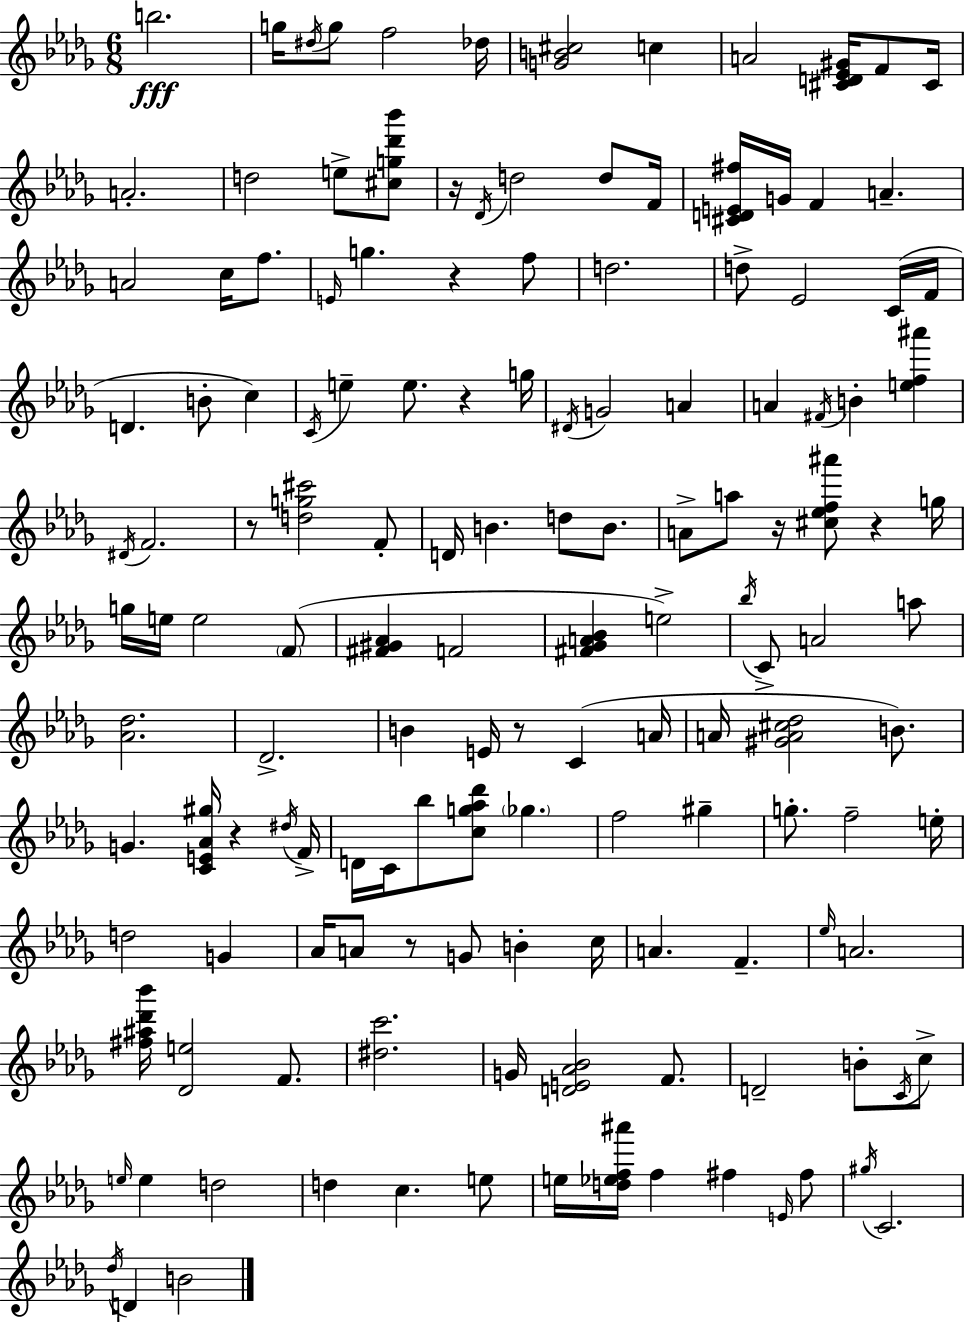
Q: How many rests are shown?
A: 9